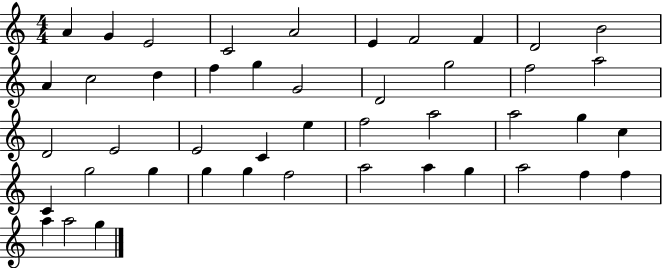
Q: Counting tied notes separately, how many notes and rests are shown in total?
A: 45